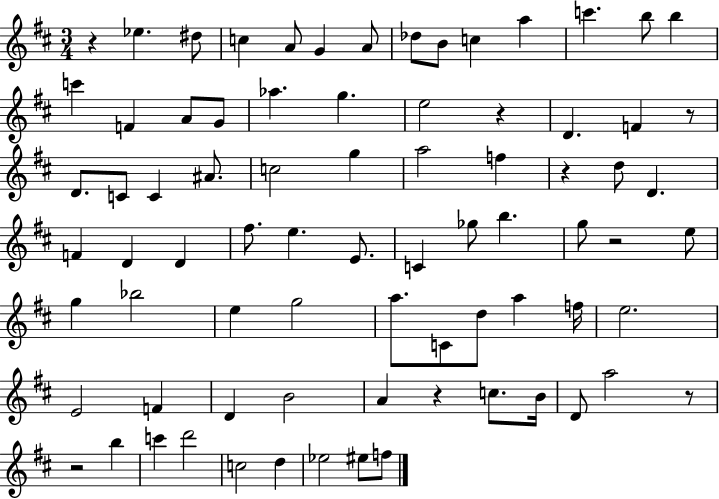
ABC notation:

X:1
T:
M:3/4
L:1/8
K:D
z2 _e3 ^d | =c2 A G2 A | _d B =c2 a2 | =c'3 b b2 |
=c'2 =F2 A G | _a3 g3 | e4 z2 | D3 =F2 z |
D3/2 =C =C2 ^A3/2 | =c4 g2 | a4 =f2 | z2 d D3 |
=F2 D2 D2 | f3/2 e3 E3/2 | =C2 _g b3 | g z4 e |
g2 _b4 | e2 g4 | a3/2 =C d a2 =f/2 | e6 |
E4 =F2 | D2 B4 | A2 z2 =c3/2 B/2 | D a4 z |
z4 b2 | =c'2 d'4 | =c4 d2 | _e4 ^e =f |]